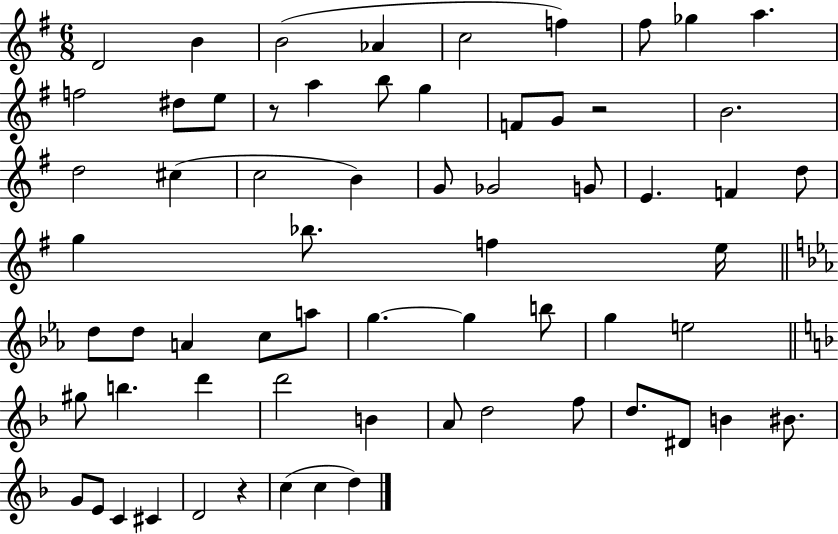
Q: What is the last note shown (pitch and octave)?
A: D5